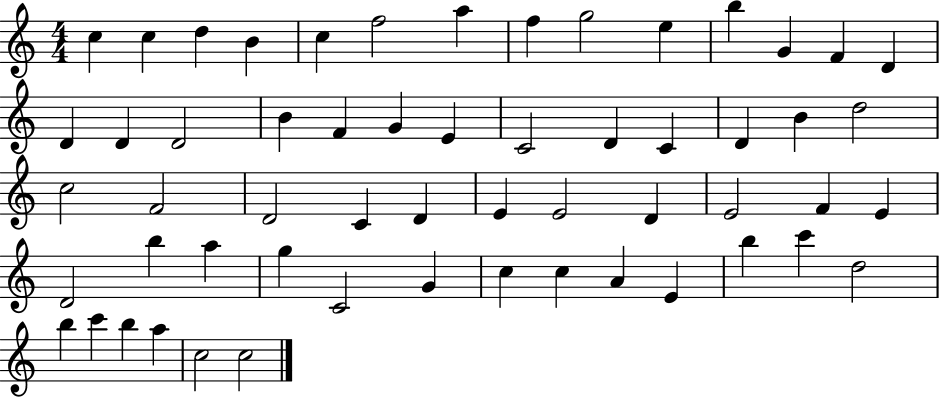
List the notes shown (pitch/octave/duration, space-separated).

C5/q C5/q D5/q B4/q C5/q F5/h A5/q F5/q G5/h E5/q B5/q G4/q F4/q D4/q D4/q D4/q D4/h B4/q F4/q G4/q E4/q C4/h D4/q C4/q D4/q B4/q D5/h C5/h F4/h D4/h C4/q D4/q E4/q E4/h D4/q E4/h F4/q E4/q D4/h B5/q A5/q G5/q C4/h G4/q C5/q C5/q A4/q E4/q B5/q C6/q D5/h B5/q C6/q B5/q A5/q C5/h C5/h